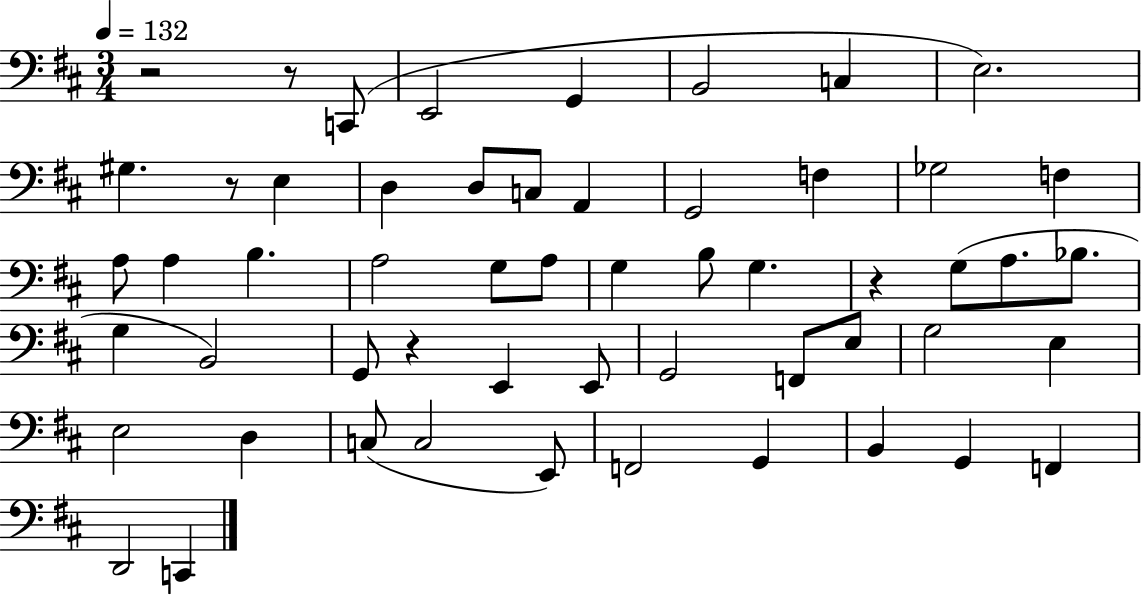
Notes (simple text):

R/h R/e C2/e E2/h G2/q B2/h C3/q E3/h. G#3/q. R/e E3/q D3/q D3/e C3/e A2/q G2/h F3/q Gb3/h F3/q A3/e A3/q B3/q. A3/h G3/e A3/e G3/q B3/e G3/q. R/q G3/e A3/e. Bb3/e. G3/q B2/h G2/e R/q E2/q E2/e G2/h F2/e E3/e G3/h E3/q E3/h D3/q C3/e C3/h E2/e F2/h G2/q B2/q G2/q F2/q D2/h C2/q